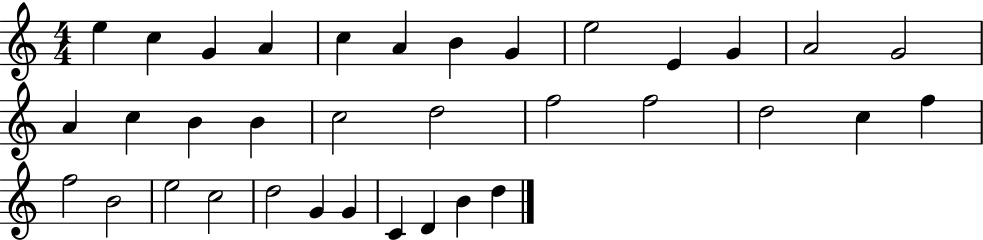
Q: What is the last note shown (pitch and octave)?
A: D5